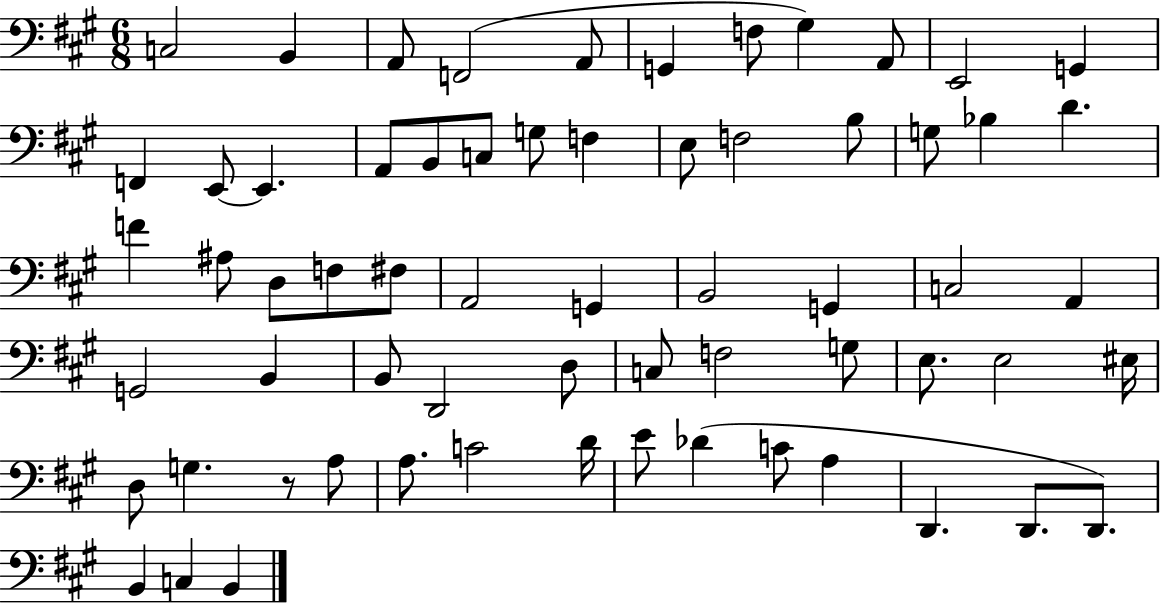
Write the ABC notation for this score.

X:1
T:
M:6/8
L:1/8
K:A clef=bass
=C,4 B,,2 | A,, (=F,,4 A,, | =G,,2 =F, ^G,2) A,, | E,,4 =G,,2 |
=F,,2 E,,- E,,3 | A,, B,, =C, =G, =F,2 | E, =F,4 B, | =G, _B,2 D3 |
=F2 ^A, D, =F, ^F, | A,,4 =G,,2 | B,,4 =G,,2 | =C,4 A,,2 |
=G,,4 B,,2 | B,, D,,4 D, | =C, =F,4 =G, | E,3/2 E,4 ^E,/2 |
D, =G,3 z A, | A,3/2 =C4 D/2 | E (_D2 =C A,2 | D,,3 D,,3/2 D,,3/2) |
B,,2 =C,2 B,,2 |]